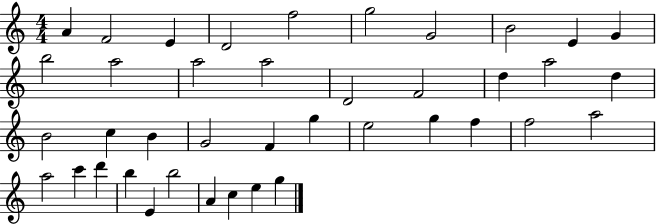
{
  \clef treble
  \numericTimeSignature
  \time 4/4
  \key c \major
  a'4 f'2 e'4 | d'2 f''2 | g''2 g'2 | b'2 e'4 g'4 | \break b''2 a''2 | a''2 a''2 | d'2 f'2 | d''4 a''2 d''4 | \break b'2 c''4 b'4 | g'2 f'4 g''4 | e''2 g''4 f''4 | f''2 a''2 | \break a''2 c'''4 d'''4 | b''4 e'4 b''2 | a'4 c''4 e''4 g''4 | \bar "|."
}